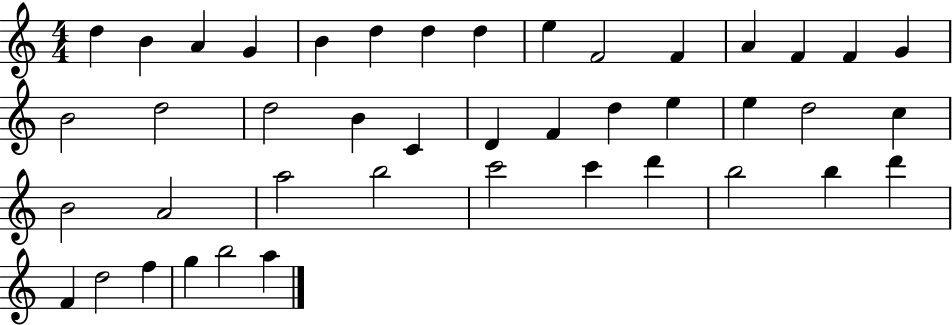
D5/q B4/q A4/q G4/q B4/q D5/q D5/q D5/q E5/q F4/h F4/q A4/q F4/q F4/q G4/q B4/h D5/h D5/h B4/q C4/q D4/q F4/q D5/q E5/q E5/q D5/h C5/q B4/h A4/h A5/h B5/h C6/h C6/q D6/q B5/h B5/q D6/q F4/q D5/h F5/q G5/q B5/h A5/q